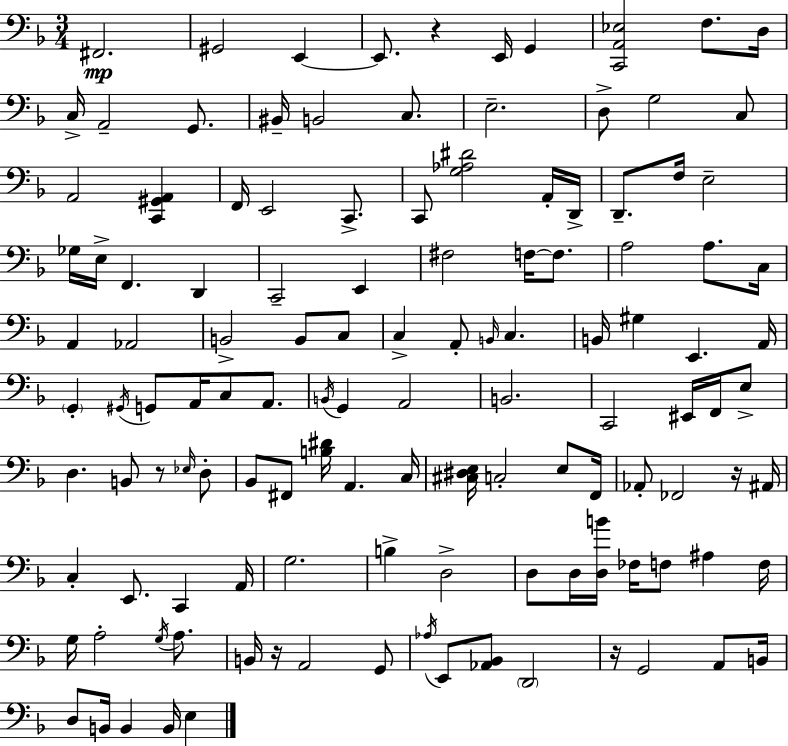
{
  \clef bass
  \numericTimeSignature
  \time 3/4
  \key f \major
  fis,2.\mp | gis,2 e,4~ | e,8. r4 e,16 g,4 | <c, a, ees>2 f8. d16 | \break c16-> a,2-- g,8. | bis,16-- b,2 c8. | e2.-- | d8-> g2 c8 | \break a,2 <c, gis, a,>4 | f,16 e,2 c,8.-> | c,8 <g aes dis'>2 a,16-. d,16-> | d,8.-- f16 e2-- | \break ges16 e16-> f,4. d,4 | c,2-- e,4 | fis2 f16~ f8. | a2 a8. c16 | \break a,4 aes,2 | b,2-> b,8 c8 | c4-> a,8-. \grace { b,16 } c4. | b,16 gis4 e,4. a,16 | \break \parenthesize g,4-. \acciaccatura { gis,16 } g,8 a,16 c8 a,8. | \acciaccatura { b,16 } g,4 a,2 | b,2. | c,2 eis,16 f,16 e8-> | \break d4. b,8 r8 \grace { ees16 } d8-. | bes,8 fis,8 <b dis'>16 a,4. c16 | <cis dis e>16 c2-. e8 f,16 | aes,8-. fes,2 r16 ais,16 | \break c4-. e,8. c,4 a,16 | g2. | b4-> d2-> | d8 d16 <d b'>16 fes16 f8 ais4 f16 | \break g16 a2-. \acciaccatura { g16 } a8. | b,16 r16 a,2 g,8 | \acciaccatura { aes16 } e,8 <aes, bes,>8 \parenthesize d,2 | r16 g,2 a,8 b,16 | \break d8 b,16 b,4 b,16 e4 | \bar "|."
}